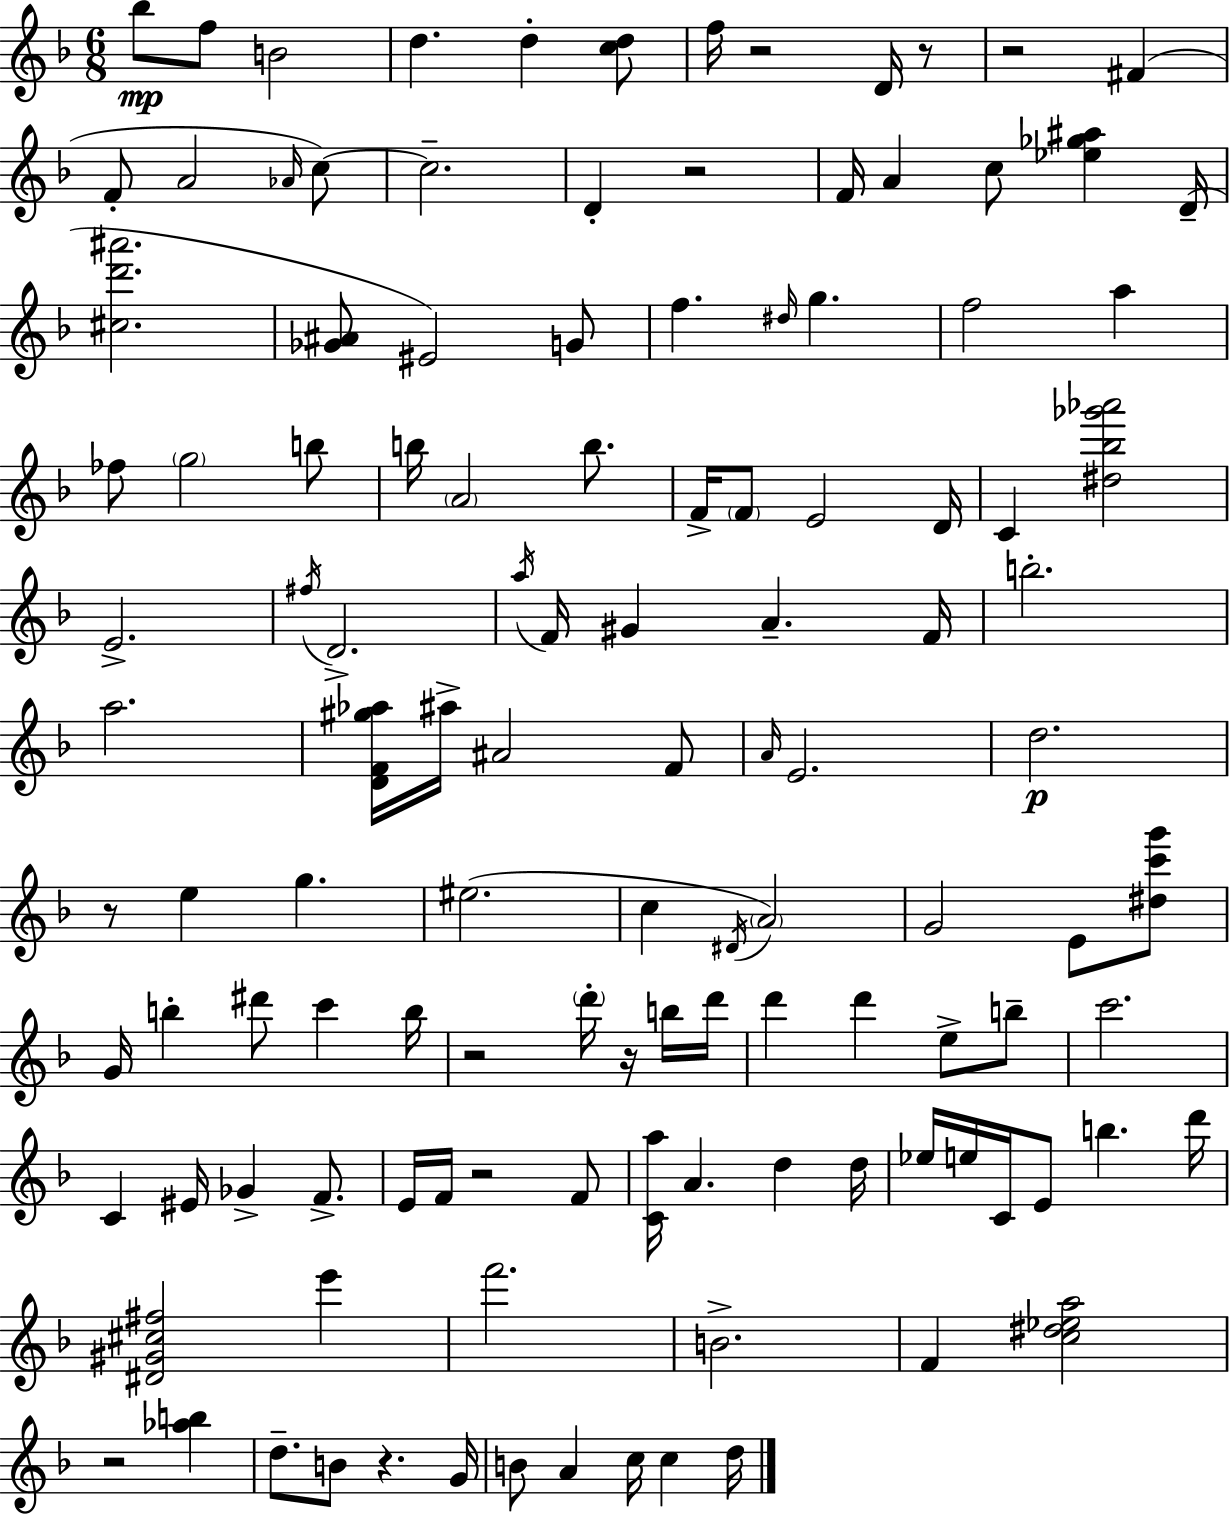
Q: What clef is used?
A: treble